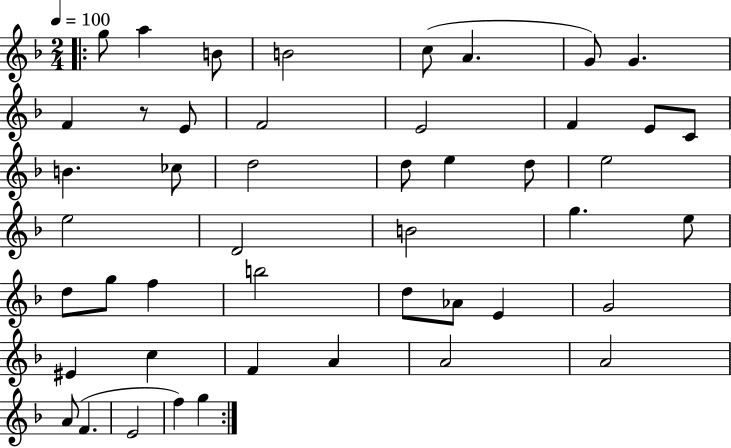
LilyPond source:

{
  \clef treble
  \numericTimeSignature
  \time 2/4
  \key f \major
  \tempo 4 = 100
  \repeat volta 2 { \bar ".|:" g''8 a''4 b'8 | b'2 | c''8( a'4. | g'8) g'4. | \break f'4 r8 e'8 | f'2 | e'2 | f'4 e'8 c'8 | \break b'4. ces''8 | d''2 | d''8 e''4 d''8 | e''2 | \break e''2 | d'2 | b'2 | g''4. e''8 | \break d''8 g''8 f''4 | b''2 | d''8 aes'8 e'4 | g'2 | \break eis'4 c''4 | f'4 a'4 | a'2 | a'2 | \break a'8( f'4. | e'2 | f''4) g''4 | }
}